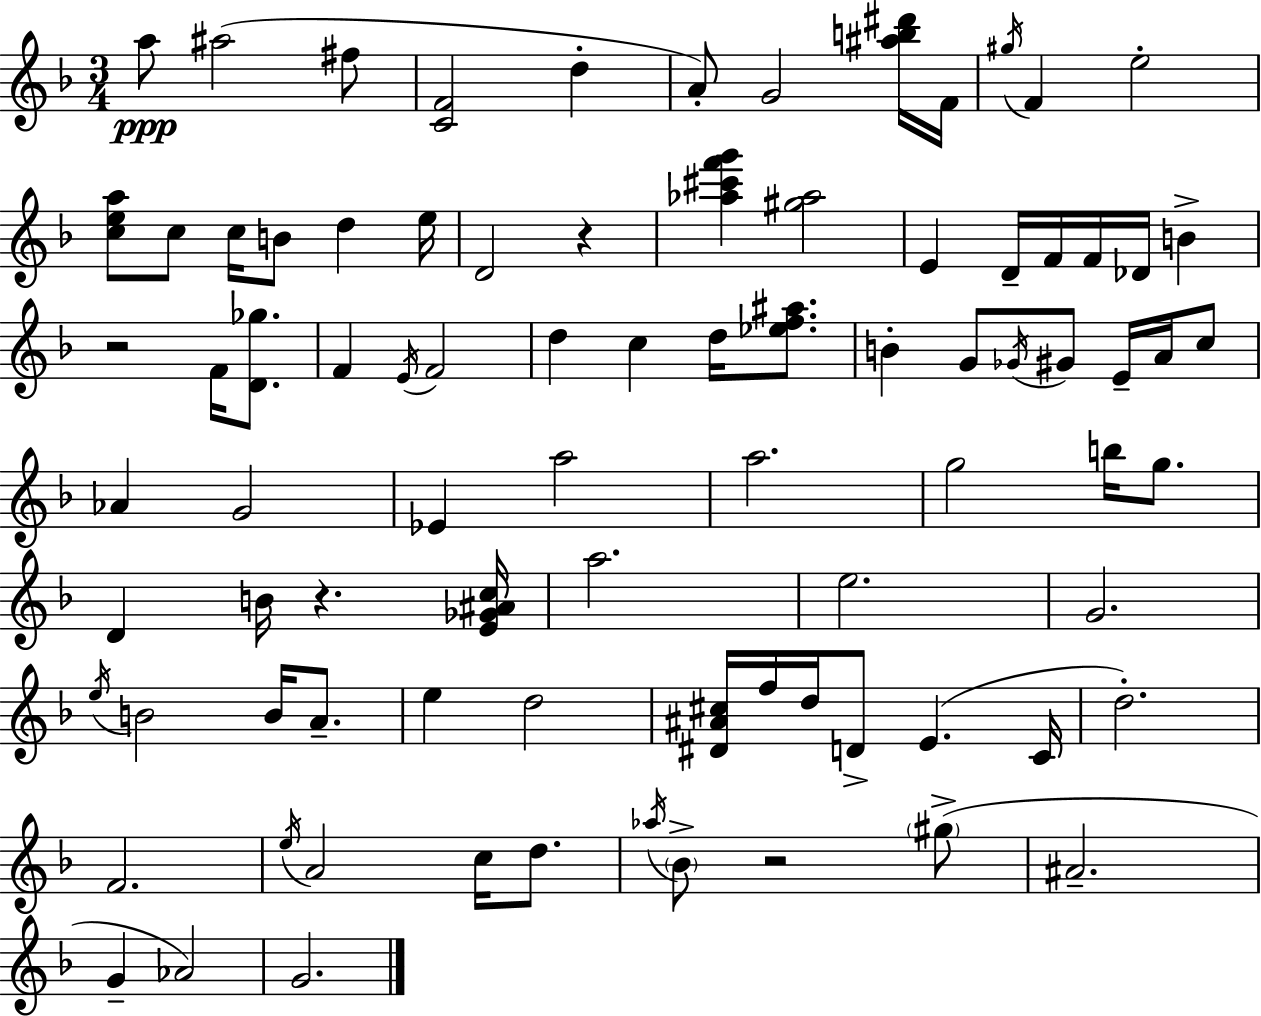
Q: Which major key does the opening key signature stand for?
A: F major